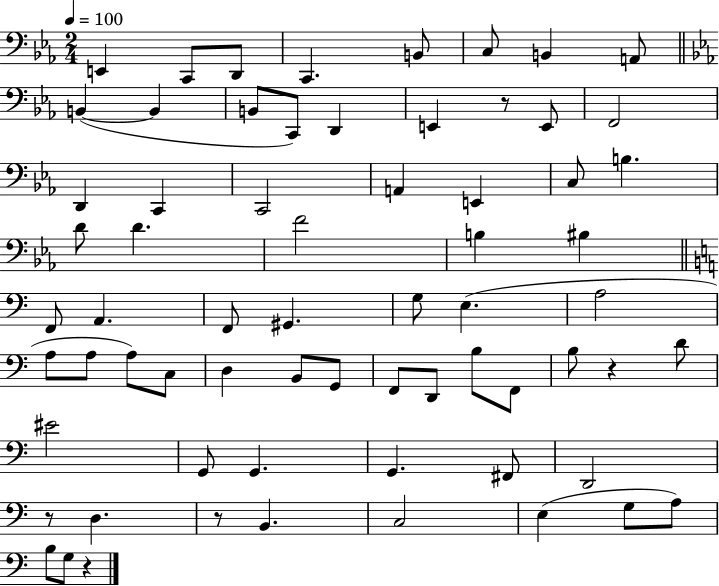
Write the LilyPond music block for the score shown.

{
  \clef bass
  \numericTimeSignature
  \time 2/4
  \key ees \major
  \tempo 4 = 100
  e,4 c,8 d,8 | c,4. b,8 | c8 b,4 a,8 | \bar "||" \break \key c \minor b,4~( b,4 | b,8 c,8) d,4 | e,4 r8 e,8 | f,2 | \break d,4 c,4 | c,2 | a,4 e,4 | c8 b4. | \break d'8 d'4. | f'2 | b4 bis4 | \bar "||" \break \key a \minor f,8 a,4. | f,8 gis,4. | g8 e4.( | a2 | \break a8 a8 a8) c8 | d4 b,8 g,8 | f,8 d,8 b8 f,8 | b8 r4 d'8 | \break eis'2 | g,8 g,4. | g,4. fis,8 | d,2 | \break r8 d4. | r8 b,4. | c2 | e4( g8 a8) | \break b8 g8 r4 | \bar "|."
}